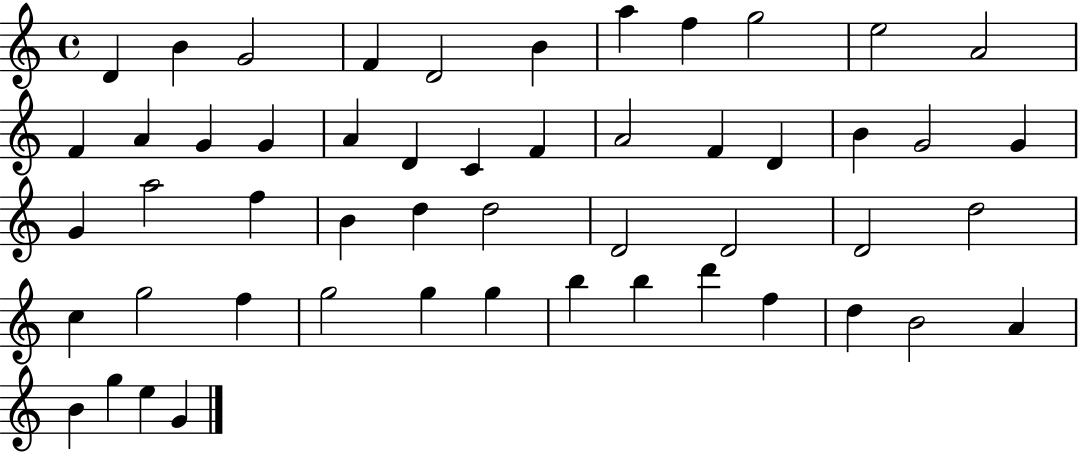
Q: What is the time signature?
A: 4/4